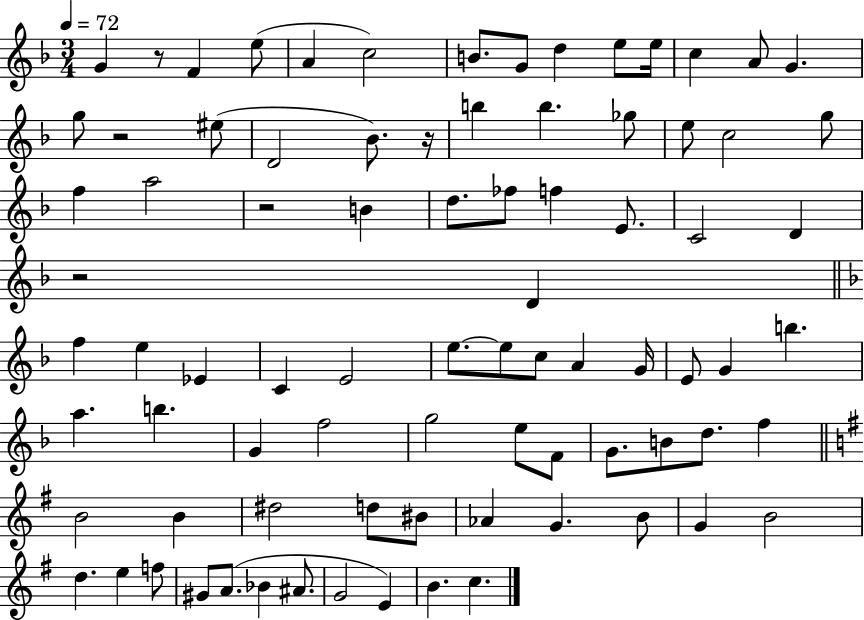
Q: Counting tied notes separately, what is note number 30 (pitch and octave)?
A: E4